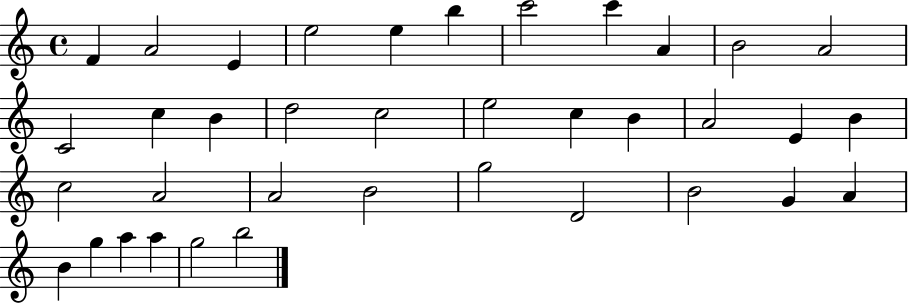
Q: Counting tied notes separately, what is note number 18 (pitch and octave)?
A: C5